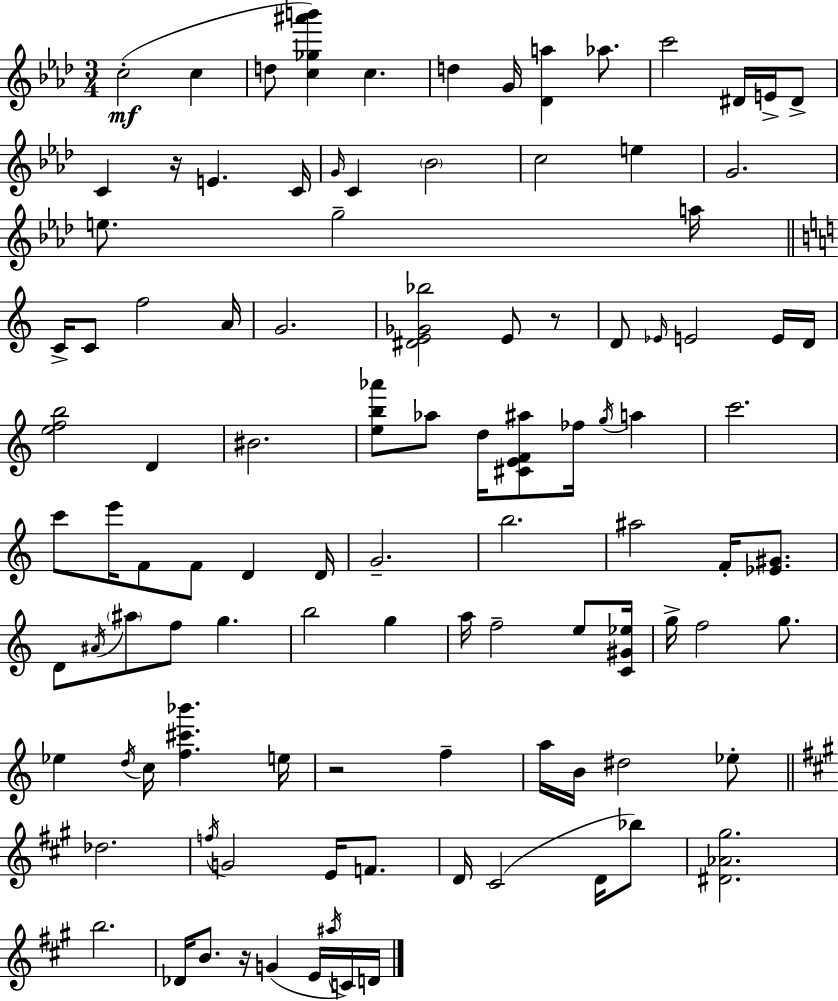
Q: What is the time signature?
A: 3/4